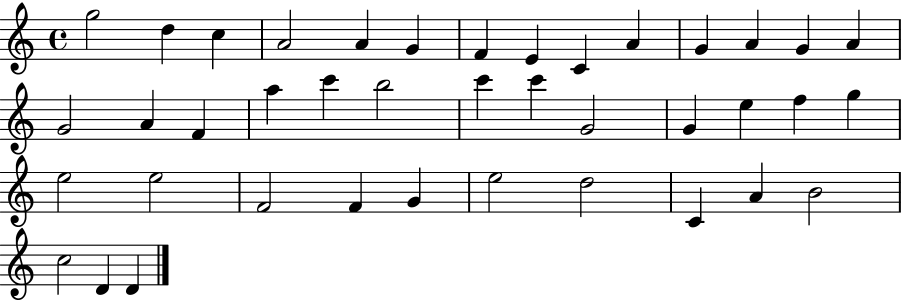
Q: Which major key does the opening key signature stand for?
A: C major